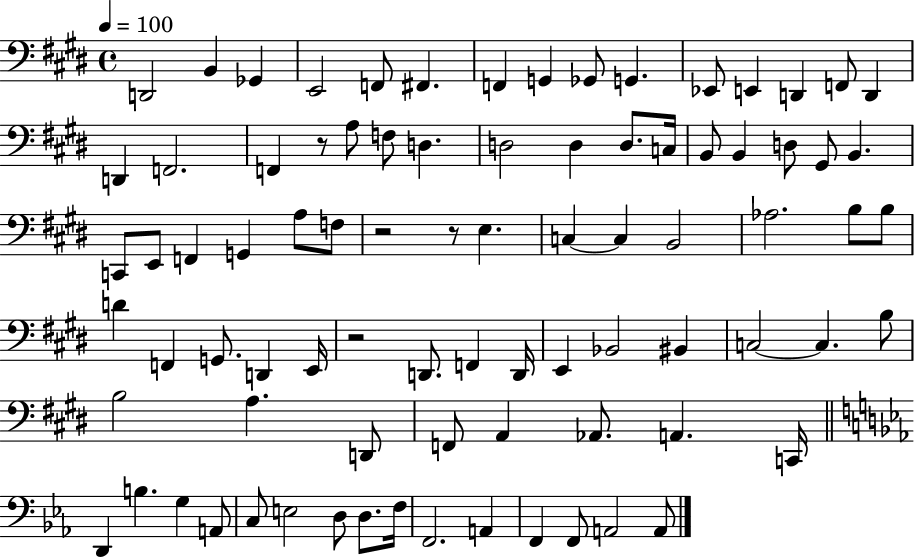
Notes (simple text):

D2/h B2/q Gb2/q E2/h F2/e F#2/q. F2/q G2/q Gb2/e G2/q. Eb2/e E2/q D2/q F2/e D2/q D2/q F2/h. F2/q R/e A3/e F3/e D3/q. D3/h D3/q D3/e. C3/s B2/e B2/q D3/e G#2/e B2/q. C2/e E2/e F2/q G2/q A3/e F3/e R/h R/e E3/q. C3/q C3/q B2/h Ab3/h. B3/e B3/e D4/q F2/q G2/e. D2/q E2/s R/h D2/e. F2/q D2/s E2/q Bb2/h B#2/q C3/h C3/q. B3/e B3/h A3/q. D2/e F2/e A2/q Ab2/e. A2/q. C2/s D2/q B3/q. G3/q A2/e C3/e E3/h D3/e D3/e. F3/s F2/h. A2/q F2/q F2/e A2/h A2/e